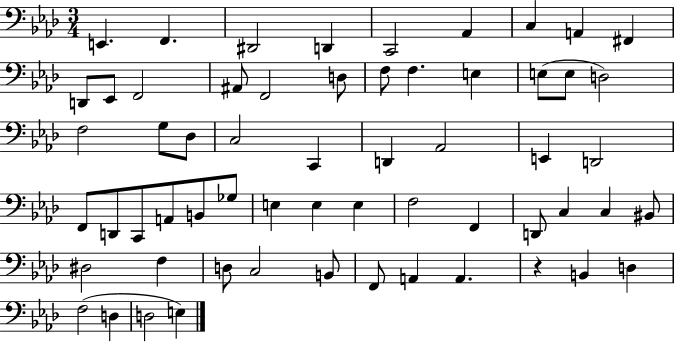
E2/q. F2/q. D#2/h D2/q C2/h Ab2/q C3/q A2/q F#2/q D2/e Eb2/e F2/h A#2/e F2/h D3/e F3/e F3/q. E3/q E3/e E3/e D3/h F3/h G3/e Db3/e C3/h C2/q D2/q Ab2/h E2/q D2/h F2/e D2/e C2/e A2/e B2/e Gb3/e E3/q E3/q E3/q F3/h F2/q D2/e C3/q C3/q B#2/e D#3/h F3/q D3/e C3/h B2/e F2/e A2/q A2/q. R/q B2/q D3/q F3/h D3/q D3/h E3/q